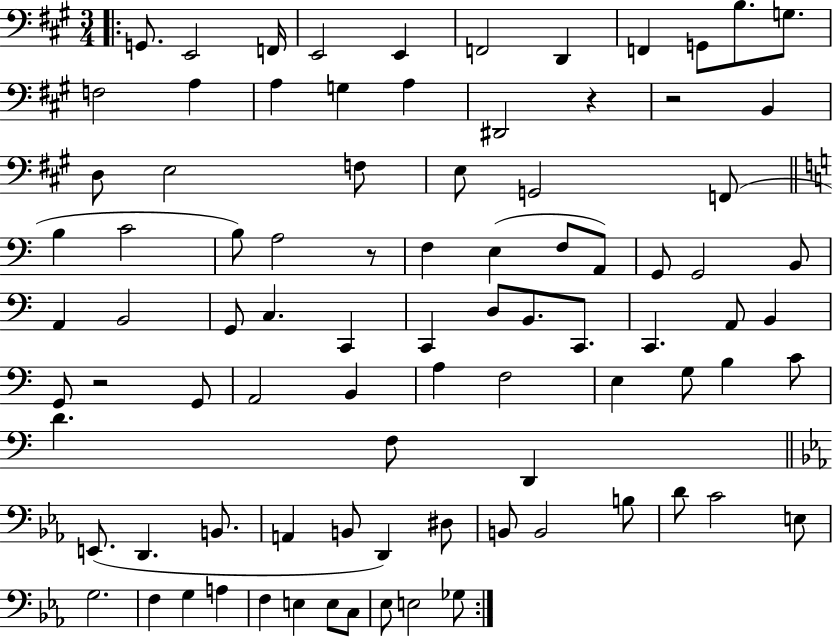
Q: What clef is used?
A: bass